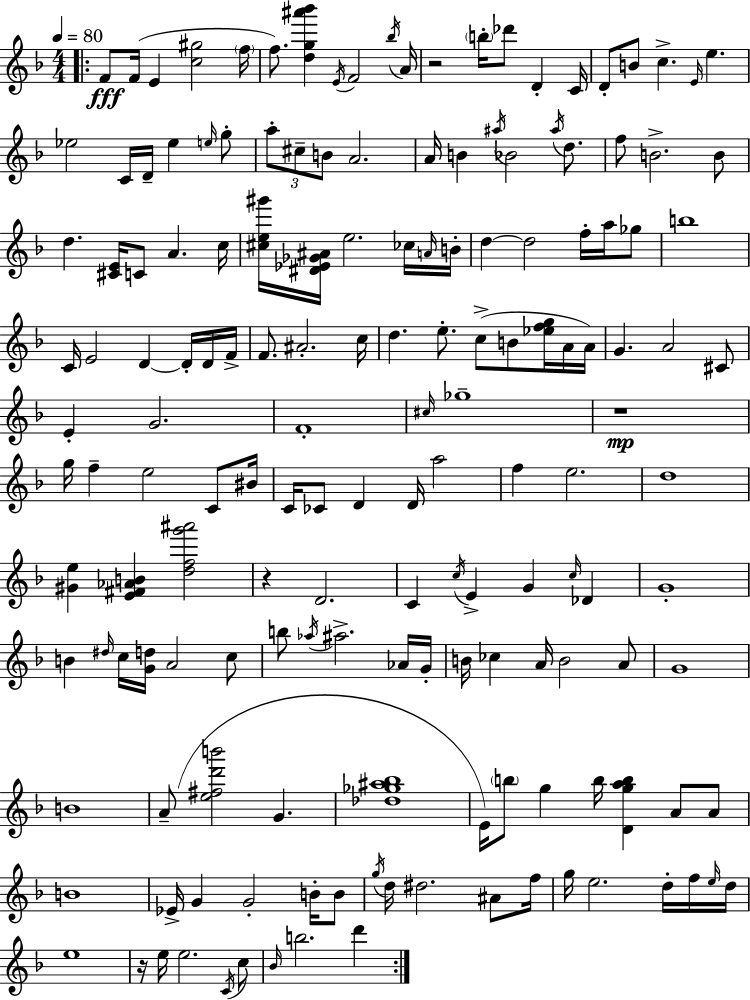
{
  \clef treble
  \numericTimeSignature
  \time 4/4
  \key d \minor
  \tempo 4 = 80
  \repeat volta 2 { \bar ".|:" f'8\fff f'16( e'4 <c'' gis''>2 \parenthesize f''16 | f''8.) <d'' g'' ais''' bes'''>4 \acciaccatura { e'16 } f'2 \acciaccatura { bes''16 } a'16 | r2 \parenthesize b''16-. des'''8 d'4-. c'16 | d'8-. b'8 c''4.-> \grace { e'16 } e''4. | \break ees''2 c'16 d'16-- ees''4 \grace { e''16 } g''8-. | \tuplet 3/2 { a''8-. cis''8-- b'8 } a'2. | a'16 b'4 \acciaccatura { ais''16 } bes'2 \acciaccatura { ais''16 } d''8. | f''8 b'2.-> b'8 | \break d''4. <cis' e'>16 c'8 a'4. c''16 | <cis'' e'' gis'''>16 <dis' ees' ges' ais'>16 e''2. ces''16 \grace { a'16 } b'16-. | d''4~ d''2 f''16-. a''16 ges''8 | b''1 | \break c'16 e'2 d'4~ d'16-. d'16 f'16-> | f'8. ais'2.-. c''16 | d''4. e''8.-. c''8->( b'8 <ees'' f'' g''>16 a'16 a'16) | g'4. a'2 cis'8 | \break e'4-. g'2. | f'1-. | \grace { cis''16 } ges''1-- | r1\mp | \break g''16 f''4-- e''2 c'8 bis'16 | c'16 ces'8 d'4 d'16 a''2 | f''4 e''2. | d''1 | \break <gis' e''>4 <e' fis' aes' b'>4 <d'' f'' g''' ais'''>2 | r4 d'2. | c'4 \acciaccatura { c''16 } e'4-> g'4 \grace { c''16 } des'4 | g'1-. | \break b'4 \grace { dis''16 } c''16 <g' d''>16 a'2 c''8 | b''8 \acciaccatura { aes''16 } ais''2.-> aes'16 g'16-. | b'16 ces''4 a'16 b'2 a'8 | g'1 | \break b'1 | a'8--( <e'' fis'' d''' b'''>2 g'4. | <des'' ges'' ais'' bes''>1 | e'16) \parenthesize b''8 g''4 b''16 <d' g'' a'' b''>4 a'8 a'8 | \break b'1 | ees'16-> g'4 g'2-. b'16-. b'8 | \acciaccatura { g''16 } d''16 dis''2. ais'8 f''16 | g''16 e''2. d''16-. f''16 \grace { e''16 } d''16 | \break e''1 | r16 e''16 e''2. \acciaccatura { c'16 } c''8 | \grace { bes'16 } b''2. d'''4 | }
}